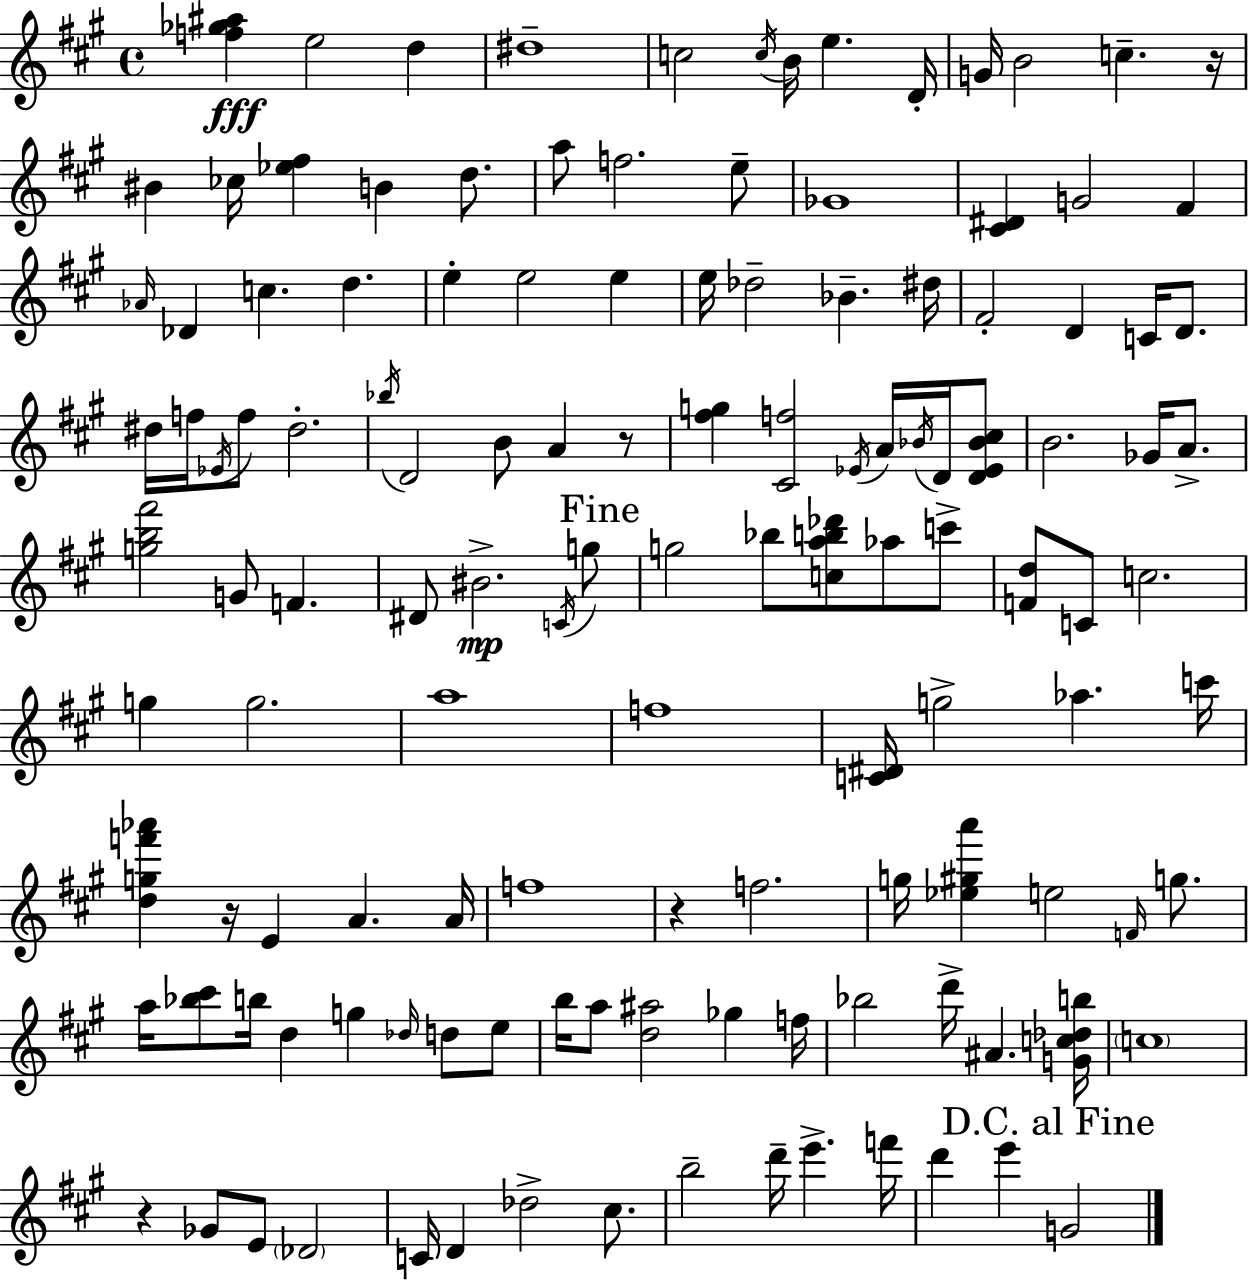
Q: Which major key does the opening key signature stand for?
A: A major